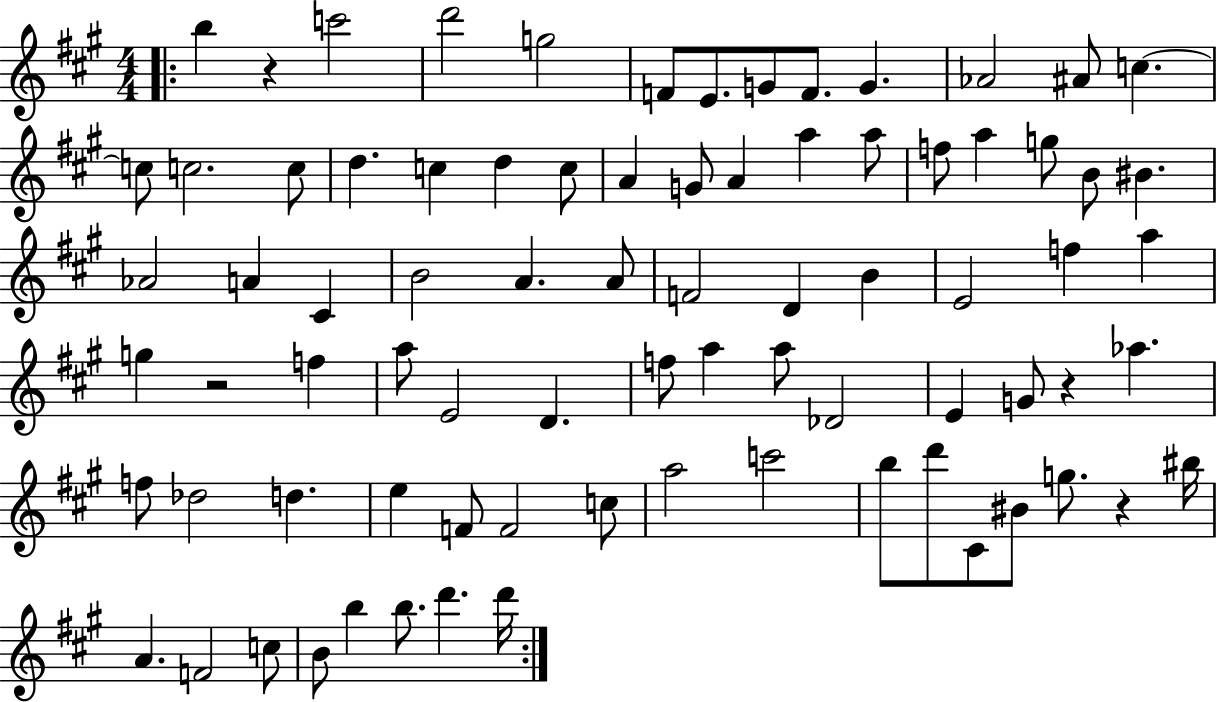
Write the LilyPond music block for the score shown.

{
  \clef treble
  \numericTimeSignature
  \time 4/4
  \key a \major
  \repeat volta 2 { \bar ".|:" b''4 r4 c'''2 | d'''2 g''2 | f'8 e'8. g'8 f'8. g'4. | aes'2 ais'8 c''4.~ | \break c''8 c''2. c''8 | d''4. c''4 d''4 c''8 | a'4 g'8 a'4 a''4 a''8 | f''8 a''4 g''8 b'8 bis'4. | \break aes'2 a'4 cis'4 | b'2 a'4. a'8 | f'2 d'4 b'4 | e'2 f''4 a''4 | \break g''4 r2 f''4 | a''8 e'2 d'4. | f''8 a''4 a''8 des'2 | e'4 g'8 r4 aes''4. | \break f''8 des''2 d''4. | e''4 f'8 f'2 c''8 | a''2 c'''2 | b''8 d'''8 cis'8 bis'8 g''8. r4 bis''16 | \break a'4. f'2 c''8 | b'8 b''4 b''8. d'''4. d'''16 | }
}